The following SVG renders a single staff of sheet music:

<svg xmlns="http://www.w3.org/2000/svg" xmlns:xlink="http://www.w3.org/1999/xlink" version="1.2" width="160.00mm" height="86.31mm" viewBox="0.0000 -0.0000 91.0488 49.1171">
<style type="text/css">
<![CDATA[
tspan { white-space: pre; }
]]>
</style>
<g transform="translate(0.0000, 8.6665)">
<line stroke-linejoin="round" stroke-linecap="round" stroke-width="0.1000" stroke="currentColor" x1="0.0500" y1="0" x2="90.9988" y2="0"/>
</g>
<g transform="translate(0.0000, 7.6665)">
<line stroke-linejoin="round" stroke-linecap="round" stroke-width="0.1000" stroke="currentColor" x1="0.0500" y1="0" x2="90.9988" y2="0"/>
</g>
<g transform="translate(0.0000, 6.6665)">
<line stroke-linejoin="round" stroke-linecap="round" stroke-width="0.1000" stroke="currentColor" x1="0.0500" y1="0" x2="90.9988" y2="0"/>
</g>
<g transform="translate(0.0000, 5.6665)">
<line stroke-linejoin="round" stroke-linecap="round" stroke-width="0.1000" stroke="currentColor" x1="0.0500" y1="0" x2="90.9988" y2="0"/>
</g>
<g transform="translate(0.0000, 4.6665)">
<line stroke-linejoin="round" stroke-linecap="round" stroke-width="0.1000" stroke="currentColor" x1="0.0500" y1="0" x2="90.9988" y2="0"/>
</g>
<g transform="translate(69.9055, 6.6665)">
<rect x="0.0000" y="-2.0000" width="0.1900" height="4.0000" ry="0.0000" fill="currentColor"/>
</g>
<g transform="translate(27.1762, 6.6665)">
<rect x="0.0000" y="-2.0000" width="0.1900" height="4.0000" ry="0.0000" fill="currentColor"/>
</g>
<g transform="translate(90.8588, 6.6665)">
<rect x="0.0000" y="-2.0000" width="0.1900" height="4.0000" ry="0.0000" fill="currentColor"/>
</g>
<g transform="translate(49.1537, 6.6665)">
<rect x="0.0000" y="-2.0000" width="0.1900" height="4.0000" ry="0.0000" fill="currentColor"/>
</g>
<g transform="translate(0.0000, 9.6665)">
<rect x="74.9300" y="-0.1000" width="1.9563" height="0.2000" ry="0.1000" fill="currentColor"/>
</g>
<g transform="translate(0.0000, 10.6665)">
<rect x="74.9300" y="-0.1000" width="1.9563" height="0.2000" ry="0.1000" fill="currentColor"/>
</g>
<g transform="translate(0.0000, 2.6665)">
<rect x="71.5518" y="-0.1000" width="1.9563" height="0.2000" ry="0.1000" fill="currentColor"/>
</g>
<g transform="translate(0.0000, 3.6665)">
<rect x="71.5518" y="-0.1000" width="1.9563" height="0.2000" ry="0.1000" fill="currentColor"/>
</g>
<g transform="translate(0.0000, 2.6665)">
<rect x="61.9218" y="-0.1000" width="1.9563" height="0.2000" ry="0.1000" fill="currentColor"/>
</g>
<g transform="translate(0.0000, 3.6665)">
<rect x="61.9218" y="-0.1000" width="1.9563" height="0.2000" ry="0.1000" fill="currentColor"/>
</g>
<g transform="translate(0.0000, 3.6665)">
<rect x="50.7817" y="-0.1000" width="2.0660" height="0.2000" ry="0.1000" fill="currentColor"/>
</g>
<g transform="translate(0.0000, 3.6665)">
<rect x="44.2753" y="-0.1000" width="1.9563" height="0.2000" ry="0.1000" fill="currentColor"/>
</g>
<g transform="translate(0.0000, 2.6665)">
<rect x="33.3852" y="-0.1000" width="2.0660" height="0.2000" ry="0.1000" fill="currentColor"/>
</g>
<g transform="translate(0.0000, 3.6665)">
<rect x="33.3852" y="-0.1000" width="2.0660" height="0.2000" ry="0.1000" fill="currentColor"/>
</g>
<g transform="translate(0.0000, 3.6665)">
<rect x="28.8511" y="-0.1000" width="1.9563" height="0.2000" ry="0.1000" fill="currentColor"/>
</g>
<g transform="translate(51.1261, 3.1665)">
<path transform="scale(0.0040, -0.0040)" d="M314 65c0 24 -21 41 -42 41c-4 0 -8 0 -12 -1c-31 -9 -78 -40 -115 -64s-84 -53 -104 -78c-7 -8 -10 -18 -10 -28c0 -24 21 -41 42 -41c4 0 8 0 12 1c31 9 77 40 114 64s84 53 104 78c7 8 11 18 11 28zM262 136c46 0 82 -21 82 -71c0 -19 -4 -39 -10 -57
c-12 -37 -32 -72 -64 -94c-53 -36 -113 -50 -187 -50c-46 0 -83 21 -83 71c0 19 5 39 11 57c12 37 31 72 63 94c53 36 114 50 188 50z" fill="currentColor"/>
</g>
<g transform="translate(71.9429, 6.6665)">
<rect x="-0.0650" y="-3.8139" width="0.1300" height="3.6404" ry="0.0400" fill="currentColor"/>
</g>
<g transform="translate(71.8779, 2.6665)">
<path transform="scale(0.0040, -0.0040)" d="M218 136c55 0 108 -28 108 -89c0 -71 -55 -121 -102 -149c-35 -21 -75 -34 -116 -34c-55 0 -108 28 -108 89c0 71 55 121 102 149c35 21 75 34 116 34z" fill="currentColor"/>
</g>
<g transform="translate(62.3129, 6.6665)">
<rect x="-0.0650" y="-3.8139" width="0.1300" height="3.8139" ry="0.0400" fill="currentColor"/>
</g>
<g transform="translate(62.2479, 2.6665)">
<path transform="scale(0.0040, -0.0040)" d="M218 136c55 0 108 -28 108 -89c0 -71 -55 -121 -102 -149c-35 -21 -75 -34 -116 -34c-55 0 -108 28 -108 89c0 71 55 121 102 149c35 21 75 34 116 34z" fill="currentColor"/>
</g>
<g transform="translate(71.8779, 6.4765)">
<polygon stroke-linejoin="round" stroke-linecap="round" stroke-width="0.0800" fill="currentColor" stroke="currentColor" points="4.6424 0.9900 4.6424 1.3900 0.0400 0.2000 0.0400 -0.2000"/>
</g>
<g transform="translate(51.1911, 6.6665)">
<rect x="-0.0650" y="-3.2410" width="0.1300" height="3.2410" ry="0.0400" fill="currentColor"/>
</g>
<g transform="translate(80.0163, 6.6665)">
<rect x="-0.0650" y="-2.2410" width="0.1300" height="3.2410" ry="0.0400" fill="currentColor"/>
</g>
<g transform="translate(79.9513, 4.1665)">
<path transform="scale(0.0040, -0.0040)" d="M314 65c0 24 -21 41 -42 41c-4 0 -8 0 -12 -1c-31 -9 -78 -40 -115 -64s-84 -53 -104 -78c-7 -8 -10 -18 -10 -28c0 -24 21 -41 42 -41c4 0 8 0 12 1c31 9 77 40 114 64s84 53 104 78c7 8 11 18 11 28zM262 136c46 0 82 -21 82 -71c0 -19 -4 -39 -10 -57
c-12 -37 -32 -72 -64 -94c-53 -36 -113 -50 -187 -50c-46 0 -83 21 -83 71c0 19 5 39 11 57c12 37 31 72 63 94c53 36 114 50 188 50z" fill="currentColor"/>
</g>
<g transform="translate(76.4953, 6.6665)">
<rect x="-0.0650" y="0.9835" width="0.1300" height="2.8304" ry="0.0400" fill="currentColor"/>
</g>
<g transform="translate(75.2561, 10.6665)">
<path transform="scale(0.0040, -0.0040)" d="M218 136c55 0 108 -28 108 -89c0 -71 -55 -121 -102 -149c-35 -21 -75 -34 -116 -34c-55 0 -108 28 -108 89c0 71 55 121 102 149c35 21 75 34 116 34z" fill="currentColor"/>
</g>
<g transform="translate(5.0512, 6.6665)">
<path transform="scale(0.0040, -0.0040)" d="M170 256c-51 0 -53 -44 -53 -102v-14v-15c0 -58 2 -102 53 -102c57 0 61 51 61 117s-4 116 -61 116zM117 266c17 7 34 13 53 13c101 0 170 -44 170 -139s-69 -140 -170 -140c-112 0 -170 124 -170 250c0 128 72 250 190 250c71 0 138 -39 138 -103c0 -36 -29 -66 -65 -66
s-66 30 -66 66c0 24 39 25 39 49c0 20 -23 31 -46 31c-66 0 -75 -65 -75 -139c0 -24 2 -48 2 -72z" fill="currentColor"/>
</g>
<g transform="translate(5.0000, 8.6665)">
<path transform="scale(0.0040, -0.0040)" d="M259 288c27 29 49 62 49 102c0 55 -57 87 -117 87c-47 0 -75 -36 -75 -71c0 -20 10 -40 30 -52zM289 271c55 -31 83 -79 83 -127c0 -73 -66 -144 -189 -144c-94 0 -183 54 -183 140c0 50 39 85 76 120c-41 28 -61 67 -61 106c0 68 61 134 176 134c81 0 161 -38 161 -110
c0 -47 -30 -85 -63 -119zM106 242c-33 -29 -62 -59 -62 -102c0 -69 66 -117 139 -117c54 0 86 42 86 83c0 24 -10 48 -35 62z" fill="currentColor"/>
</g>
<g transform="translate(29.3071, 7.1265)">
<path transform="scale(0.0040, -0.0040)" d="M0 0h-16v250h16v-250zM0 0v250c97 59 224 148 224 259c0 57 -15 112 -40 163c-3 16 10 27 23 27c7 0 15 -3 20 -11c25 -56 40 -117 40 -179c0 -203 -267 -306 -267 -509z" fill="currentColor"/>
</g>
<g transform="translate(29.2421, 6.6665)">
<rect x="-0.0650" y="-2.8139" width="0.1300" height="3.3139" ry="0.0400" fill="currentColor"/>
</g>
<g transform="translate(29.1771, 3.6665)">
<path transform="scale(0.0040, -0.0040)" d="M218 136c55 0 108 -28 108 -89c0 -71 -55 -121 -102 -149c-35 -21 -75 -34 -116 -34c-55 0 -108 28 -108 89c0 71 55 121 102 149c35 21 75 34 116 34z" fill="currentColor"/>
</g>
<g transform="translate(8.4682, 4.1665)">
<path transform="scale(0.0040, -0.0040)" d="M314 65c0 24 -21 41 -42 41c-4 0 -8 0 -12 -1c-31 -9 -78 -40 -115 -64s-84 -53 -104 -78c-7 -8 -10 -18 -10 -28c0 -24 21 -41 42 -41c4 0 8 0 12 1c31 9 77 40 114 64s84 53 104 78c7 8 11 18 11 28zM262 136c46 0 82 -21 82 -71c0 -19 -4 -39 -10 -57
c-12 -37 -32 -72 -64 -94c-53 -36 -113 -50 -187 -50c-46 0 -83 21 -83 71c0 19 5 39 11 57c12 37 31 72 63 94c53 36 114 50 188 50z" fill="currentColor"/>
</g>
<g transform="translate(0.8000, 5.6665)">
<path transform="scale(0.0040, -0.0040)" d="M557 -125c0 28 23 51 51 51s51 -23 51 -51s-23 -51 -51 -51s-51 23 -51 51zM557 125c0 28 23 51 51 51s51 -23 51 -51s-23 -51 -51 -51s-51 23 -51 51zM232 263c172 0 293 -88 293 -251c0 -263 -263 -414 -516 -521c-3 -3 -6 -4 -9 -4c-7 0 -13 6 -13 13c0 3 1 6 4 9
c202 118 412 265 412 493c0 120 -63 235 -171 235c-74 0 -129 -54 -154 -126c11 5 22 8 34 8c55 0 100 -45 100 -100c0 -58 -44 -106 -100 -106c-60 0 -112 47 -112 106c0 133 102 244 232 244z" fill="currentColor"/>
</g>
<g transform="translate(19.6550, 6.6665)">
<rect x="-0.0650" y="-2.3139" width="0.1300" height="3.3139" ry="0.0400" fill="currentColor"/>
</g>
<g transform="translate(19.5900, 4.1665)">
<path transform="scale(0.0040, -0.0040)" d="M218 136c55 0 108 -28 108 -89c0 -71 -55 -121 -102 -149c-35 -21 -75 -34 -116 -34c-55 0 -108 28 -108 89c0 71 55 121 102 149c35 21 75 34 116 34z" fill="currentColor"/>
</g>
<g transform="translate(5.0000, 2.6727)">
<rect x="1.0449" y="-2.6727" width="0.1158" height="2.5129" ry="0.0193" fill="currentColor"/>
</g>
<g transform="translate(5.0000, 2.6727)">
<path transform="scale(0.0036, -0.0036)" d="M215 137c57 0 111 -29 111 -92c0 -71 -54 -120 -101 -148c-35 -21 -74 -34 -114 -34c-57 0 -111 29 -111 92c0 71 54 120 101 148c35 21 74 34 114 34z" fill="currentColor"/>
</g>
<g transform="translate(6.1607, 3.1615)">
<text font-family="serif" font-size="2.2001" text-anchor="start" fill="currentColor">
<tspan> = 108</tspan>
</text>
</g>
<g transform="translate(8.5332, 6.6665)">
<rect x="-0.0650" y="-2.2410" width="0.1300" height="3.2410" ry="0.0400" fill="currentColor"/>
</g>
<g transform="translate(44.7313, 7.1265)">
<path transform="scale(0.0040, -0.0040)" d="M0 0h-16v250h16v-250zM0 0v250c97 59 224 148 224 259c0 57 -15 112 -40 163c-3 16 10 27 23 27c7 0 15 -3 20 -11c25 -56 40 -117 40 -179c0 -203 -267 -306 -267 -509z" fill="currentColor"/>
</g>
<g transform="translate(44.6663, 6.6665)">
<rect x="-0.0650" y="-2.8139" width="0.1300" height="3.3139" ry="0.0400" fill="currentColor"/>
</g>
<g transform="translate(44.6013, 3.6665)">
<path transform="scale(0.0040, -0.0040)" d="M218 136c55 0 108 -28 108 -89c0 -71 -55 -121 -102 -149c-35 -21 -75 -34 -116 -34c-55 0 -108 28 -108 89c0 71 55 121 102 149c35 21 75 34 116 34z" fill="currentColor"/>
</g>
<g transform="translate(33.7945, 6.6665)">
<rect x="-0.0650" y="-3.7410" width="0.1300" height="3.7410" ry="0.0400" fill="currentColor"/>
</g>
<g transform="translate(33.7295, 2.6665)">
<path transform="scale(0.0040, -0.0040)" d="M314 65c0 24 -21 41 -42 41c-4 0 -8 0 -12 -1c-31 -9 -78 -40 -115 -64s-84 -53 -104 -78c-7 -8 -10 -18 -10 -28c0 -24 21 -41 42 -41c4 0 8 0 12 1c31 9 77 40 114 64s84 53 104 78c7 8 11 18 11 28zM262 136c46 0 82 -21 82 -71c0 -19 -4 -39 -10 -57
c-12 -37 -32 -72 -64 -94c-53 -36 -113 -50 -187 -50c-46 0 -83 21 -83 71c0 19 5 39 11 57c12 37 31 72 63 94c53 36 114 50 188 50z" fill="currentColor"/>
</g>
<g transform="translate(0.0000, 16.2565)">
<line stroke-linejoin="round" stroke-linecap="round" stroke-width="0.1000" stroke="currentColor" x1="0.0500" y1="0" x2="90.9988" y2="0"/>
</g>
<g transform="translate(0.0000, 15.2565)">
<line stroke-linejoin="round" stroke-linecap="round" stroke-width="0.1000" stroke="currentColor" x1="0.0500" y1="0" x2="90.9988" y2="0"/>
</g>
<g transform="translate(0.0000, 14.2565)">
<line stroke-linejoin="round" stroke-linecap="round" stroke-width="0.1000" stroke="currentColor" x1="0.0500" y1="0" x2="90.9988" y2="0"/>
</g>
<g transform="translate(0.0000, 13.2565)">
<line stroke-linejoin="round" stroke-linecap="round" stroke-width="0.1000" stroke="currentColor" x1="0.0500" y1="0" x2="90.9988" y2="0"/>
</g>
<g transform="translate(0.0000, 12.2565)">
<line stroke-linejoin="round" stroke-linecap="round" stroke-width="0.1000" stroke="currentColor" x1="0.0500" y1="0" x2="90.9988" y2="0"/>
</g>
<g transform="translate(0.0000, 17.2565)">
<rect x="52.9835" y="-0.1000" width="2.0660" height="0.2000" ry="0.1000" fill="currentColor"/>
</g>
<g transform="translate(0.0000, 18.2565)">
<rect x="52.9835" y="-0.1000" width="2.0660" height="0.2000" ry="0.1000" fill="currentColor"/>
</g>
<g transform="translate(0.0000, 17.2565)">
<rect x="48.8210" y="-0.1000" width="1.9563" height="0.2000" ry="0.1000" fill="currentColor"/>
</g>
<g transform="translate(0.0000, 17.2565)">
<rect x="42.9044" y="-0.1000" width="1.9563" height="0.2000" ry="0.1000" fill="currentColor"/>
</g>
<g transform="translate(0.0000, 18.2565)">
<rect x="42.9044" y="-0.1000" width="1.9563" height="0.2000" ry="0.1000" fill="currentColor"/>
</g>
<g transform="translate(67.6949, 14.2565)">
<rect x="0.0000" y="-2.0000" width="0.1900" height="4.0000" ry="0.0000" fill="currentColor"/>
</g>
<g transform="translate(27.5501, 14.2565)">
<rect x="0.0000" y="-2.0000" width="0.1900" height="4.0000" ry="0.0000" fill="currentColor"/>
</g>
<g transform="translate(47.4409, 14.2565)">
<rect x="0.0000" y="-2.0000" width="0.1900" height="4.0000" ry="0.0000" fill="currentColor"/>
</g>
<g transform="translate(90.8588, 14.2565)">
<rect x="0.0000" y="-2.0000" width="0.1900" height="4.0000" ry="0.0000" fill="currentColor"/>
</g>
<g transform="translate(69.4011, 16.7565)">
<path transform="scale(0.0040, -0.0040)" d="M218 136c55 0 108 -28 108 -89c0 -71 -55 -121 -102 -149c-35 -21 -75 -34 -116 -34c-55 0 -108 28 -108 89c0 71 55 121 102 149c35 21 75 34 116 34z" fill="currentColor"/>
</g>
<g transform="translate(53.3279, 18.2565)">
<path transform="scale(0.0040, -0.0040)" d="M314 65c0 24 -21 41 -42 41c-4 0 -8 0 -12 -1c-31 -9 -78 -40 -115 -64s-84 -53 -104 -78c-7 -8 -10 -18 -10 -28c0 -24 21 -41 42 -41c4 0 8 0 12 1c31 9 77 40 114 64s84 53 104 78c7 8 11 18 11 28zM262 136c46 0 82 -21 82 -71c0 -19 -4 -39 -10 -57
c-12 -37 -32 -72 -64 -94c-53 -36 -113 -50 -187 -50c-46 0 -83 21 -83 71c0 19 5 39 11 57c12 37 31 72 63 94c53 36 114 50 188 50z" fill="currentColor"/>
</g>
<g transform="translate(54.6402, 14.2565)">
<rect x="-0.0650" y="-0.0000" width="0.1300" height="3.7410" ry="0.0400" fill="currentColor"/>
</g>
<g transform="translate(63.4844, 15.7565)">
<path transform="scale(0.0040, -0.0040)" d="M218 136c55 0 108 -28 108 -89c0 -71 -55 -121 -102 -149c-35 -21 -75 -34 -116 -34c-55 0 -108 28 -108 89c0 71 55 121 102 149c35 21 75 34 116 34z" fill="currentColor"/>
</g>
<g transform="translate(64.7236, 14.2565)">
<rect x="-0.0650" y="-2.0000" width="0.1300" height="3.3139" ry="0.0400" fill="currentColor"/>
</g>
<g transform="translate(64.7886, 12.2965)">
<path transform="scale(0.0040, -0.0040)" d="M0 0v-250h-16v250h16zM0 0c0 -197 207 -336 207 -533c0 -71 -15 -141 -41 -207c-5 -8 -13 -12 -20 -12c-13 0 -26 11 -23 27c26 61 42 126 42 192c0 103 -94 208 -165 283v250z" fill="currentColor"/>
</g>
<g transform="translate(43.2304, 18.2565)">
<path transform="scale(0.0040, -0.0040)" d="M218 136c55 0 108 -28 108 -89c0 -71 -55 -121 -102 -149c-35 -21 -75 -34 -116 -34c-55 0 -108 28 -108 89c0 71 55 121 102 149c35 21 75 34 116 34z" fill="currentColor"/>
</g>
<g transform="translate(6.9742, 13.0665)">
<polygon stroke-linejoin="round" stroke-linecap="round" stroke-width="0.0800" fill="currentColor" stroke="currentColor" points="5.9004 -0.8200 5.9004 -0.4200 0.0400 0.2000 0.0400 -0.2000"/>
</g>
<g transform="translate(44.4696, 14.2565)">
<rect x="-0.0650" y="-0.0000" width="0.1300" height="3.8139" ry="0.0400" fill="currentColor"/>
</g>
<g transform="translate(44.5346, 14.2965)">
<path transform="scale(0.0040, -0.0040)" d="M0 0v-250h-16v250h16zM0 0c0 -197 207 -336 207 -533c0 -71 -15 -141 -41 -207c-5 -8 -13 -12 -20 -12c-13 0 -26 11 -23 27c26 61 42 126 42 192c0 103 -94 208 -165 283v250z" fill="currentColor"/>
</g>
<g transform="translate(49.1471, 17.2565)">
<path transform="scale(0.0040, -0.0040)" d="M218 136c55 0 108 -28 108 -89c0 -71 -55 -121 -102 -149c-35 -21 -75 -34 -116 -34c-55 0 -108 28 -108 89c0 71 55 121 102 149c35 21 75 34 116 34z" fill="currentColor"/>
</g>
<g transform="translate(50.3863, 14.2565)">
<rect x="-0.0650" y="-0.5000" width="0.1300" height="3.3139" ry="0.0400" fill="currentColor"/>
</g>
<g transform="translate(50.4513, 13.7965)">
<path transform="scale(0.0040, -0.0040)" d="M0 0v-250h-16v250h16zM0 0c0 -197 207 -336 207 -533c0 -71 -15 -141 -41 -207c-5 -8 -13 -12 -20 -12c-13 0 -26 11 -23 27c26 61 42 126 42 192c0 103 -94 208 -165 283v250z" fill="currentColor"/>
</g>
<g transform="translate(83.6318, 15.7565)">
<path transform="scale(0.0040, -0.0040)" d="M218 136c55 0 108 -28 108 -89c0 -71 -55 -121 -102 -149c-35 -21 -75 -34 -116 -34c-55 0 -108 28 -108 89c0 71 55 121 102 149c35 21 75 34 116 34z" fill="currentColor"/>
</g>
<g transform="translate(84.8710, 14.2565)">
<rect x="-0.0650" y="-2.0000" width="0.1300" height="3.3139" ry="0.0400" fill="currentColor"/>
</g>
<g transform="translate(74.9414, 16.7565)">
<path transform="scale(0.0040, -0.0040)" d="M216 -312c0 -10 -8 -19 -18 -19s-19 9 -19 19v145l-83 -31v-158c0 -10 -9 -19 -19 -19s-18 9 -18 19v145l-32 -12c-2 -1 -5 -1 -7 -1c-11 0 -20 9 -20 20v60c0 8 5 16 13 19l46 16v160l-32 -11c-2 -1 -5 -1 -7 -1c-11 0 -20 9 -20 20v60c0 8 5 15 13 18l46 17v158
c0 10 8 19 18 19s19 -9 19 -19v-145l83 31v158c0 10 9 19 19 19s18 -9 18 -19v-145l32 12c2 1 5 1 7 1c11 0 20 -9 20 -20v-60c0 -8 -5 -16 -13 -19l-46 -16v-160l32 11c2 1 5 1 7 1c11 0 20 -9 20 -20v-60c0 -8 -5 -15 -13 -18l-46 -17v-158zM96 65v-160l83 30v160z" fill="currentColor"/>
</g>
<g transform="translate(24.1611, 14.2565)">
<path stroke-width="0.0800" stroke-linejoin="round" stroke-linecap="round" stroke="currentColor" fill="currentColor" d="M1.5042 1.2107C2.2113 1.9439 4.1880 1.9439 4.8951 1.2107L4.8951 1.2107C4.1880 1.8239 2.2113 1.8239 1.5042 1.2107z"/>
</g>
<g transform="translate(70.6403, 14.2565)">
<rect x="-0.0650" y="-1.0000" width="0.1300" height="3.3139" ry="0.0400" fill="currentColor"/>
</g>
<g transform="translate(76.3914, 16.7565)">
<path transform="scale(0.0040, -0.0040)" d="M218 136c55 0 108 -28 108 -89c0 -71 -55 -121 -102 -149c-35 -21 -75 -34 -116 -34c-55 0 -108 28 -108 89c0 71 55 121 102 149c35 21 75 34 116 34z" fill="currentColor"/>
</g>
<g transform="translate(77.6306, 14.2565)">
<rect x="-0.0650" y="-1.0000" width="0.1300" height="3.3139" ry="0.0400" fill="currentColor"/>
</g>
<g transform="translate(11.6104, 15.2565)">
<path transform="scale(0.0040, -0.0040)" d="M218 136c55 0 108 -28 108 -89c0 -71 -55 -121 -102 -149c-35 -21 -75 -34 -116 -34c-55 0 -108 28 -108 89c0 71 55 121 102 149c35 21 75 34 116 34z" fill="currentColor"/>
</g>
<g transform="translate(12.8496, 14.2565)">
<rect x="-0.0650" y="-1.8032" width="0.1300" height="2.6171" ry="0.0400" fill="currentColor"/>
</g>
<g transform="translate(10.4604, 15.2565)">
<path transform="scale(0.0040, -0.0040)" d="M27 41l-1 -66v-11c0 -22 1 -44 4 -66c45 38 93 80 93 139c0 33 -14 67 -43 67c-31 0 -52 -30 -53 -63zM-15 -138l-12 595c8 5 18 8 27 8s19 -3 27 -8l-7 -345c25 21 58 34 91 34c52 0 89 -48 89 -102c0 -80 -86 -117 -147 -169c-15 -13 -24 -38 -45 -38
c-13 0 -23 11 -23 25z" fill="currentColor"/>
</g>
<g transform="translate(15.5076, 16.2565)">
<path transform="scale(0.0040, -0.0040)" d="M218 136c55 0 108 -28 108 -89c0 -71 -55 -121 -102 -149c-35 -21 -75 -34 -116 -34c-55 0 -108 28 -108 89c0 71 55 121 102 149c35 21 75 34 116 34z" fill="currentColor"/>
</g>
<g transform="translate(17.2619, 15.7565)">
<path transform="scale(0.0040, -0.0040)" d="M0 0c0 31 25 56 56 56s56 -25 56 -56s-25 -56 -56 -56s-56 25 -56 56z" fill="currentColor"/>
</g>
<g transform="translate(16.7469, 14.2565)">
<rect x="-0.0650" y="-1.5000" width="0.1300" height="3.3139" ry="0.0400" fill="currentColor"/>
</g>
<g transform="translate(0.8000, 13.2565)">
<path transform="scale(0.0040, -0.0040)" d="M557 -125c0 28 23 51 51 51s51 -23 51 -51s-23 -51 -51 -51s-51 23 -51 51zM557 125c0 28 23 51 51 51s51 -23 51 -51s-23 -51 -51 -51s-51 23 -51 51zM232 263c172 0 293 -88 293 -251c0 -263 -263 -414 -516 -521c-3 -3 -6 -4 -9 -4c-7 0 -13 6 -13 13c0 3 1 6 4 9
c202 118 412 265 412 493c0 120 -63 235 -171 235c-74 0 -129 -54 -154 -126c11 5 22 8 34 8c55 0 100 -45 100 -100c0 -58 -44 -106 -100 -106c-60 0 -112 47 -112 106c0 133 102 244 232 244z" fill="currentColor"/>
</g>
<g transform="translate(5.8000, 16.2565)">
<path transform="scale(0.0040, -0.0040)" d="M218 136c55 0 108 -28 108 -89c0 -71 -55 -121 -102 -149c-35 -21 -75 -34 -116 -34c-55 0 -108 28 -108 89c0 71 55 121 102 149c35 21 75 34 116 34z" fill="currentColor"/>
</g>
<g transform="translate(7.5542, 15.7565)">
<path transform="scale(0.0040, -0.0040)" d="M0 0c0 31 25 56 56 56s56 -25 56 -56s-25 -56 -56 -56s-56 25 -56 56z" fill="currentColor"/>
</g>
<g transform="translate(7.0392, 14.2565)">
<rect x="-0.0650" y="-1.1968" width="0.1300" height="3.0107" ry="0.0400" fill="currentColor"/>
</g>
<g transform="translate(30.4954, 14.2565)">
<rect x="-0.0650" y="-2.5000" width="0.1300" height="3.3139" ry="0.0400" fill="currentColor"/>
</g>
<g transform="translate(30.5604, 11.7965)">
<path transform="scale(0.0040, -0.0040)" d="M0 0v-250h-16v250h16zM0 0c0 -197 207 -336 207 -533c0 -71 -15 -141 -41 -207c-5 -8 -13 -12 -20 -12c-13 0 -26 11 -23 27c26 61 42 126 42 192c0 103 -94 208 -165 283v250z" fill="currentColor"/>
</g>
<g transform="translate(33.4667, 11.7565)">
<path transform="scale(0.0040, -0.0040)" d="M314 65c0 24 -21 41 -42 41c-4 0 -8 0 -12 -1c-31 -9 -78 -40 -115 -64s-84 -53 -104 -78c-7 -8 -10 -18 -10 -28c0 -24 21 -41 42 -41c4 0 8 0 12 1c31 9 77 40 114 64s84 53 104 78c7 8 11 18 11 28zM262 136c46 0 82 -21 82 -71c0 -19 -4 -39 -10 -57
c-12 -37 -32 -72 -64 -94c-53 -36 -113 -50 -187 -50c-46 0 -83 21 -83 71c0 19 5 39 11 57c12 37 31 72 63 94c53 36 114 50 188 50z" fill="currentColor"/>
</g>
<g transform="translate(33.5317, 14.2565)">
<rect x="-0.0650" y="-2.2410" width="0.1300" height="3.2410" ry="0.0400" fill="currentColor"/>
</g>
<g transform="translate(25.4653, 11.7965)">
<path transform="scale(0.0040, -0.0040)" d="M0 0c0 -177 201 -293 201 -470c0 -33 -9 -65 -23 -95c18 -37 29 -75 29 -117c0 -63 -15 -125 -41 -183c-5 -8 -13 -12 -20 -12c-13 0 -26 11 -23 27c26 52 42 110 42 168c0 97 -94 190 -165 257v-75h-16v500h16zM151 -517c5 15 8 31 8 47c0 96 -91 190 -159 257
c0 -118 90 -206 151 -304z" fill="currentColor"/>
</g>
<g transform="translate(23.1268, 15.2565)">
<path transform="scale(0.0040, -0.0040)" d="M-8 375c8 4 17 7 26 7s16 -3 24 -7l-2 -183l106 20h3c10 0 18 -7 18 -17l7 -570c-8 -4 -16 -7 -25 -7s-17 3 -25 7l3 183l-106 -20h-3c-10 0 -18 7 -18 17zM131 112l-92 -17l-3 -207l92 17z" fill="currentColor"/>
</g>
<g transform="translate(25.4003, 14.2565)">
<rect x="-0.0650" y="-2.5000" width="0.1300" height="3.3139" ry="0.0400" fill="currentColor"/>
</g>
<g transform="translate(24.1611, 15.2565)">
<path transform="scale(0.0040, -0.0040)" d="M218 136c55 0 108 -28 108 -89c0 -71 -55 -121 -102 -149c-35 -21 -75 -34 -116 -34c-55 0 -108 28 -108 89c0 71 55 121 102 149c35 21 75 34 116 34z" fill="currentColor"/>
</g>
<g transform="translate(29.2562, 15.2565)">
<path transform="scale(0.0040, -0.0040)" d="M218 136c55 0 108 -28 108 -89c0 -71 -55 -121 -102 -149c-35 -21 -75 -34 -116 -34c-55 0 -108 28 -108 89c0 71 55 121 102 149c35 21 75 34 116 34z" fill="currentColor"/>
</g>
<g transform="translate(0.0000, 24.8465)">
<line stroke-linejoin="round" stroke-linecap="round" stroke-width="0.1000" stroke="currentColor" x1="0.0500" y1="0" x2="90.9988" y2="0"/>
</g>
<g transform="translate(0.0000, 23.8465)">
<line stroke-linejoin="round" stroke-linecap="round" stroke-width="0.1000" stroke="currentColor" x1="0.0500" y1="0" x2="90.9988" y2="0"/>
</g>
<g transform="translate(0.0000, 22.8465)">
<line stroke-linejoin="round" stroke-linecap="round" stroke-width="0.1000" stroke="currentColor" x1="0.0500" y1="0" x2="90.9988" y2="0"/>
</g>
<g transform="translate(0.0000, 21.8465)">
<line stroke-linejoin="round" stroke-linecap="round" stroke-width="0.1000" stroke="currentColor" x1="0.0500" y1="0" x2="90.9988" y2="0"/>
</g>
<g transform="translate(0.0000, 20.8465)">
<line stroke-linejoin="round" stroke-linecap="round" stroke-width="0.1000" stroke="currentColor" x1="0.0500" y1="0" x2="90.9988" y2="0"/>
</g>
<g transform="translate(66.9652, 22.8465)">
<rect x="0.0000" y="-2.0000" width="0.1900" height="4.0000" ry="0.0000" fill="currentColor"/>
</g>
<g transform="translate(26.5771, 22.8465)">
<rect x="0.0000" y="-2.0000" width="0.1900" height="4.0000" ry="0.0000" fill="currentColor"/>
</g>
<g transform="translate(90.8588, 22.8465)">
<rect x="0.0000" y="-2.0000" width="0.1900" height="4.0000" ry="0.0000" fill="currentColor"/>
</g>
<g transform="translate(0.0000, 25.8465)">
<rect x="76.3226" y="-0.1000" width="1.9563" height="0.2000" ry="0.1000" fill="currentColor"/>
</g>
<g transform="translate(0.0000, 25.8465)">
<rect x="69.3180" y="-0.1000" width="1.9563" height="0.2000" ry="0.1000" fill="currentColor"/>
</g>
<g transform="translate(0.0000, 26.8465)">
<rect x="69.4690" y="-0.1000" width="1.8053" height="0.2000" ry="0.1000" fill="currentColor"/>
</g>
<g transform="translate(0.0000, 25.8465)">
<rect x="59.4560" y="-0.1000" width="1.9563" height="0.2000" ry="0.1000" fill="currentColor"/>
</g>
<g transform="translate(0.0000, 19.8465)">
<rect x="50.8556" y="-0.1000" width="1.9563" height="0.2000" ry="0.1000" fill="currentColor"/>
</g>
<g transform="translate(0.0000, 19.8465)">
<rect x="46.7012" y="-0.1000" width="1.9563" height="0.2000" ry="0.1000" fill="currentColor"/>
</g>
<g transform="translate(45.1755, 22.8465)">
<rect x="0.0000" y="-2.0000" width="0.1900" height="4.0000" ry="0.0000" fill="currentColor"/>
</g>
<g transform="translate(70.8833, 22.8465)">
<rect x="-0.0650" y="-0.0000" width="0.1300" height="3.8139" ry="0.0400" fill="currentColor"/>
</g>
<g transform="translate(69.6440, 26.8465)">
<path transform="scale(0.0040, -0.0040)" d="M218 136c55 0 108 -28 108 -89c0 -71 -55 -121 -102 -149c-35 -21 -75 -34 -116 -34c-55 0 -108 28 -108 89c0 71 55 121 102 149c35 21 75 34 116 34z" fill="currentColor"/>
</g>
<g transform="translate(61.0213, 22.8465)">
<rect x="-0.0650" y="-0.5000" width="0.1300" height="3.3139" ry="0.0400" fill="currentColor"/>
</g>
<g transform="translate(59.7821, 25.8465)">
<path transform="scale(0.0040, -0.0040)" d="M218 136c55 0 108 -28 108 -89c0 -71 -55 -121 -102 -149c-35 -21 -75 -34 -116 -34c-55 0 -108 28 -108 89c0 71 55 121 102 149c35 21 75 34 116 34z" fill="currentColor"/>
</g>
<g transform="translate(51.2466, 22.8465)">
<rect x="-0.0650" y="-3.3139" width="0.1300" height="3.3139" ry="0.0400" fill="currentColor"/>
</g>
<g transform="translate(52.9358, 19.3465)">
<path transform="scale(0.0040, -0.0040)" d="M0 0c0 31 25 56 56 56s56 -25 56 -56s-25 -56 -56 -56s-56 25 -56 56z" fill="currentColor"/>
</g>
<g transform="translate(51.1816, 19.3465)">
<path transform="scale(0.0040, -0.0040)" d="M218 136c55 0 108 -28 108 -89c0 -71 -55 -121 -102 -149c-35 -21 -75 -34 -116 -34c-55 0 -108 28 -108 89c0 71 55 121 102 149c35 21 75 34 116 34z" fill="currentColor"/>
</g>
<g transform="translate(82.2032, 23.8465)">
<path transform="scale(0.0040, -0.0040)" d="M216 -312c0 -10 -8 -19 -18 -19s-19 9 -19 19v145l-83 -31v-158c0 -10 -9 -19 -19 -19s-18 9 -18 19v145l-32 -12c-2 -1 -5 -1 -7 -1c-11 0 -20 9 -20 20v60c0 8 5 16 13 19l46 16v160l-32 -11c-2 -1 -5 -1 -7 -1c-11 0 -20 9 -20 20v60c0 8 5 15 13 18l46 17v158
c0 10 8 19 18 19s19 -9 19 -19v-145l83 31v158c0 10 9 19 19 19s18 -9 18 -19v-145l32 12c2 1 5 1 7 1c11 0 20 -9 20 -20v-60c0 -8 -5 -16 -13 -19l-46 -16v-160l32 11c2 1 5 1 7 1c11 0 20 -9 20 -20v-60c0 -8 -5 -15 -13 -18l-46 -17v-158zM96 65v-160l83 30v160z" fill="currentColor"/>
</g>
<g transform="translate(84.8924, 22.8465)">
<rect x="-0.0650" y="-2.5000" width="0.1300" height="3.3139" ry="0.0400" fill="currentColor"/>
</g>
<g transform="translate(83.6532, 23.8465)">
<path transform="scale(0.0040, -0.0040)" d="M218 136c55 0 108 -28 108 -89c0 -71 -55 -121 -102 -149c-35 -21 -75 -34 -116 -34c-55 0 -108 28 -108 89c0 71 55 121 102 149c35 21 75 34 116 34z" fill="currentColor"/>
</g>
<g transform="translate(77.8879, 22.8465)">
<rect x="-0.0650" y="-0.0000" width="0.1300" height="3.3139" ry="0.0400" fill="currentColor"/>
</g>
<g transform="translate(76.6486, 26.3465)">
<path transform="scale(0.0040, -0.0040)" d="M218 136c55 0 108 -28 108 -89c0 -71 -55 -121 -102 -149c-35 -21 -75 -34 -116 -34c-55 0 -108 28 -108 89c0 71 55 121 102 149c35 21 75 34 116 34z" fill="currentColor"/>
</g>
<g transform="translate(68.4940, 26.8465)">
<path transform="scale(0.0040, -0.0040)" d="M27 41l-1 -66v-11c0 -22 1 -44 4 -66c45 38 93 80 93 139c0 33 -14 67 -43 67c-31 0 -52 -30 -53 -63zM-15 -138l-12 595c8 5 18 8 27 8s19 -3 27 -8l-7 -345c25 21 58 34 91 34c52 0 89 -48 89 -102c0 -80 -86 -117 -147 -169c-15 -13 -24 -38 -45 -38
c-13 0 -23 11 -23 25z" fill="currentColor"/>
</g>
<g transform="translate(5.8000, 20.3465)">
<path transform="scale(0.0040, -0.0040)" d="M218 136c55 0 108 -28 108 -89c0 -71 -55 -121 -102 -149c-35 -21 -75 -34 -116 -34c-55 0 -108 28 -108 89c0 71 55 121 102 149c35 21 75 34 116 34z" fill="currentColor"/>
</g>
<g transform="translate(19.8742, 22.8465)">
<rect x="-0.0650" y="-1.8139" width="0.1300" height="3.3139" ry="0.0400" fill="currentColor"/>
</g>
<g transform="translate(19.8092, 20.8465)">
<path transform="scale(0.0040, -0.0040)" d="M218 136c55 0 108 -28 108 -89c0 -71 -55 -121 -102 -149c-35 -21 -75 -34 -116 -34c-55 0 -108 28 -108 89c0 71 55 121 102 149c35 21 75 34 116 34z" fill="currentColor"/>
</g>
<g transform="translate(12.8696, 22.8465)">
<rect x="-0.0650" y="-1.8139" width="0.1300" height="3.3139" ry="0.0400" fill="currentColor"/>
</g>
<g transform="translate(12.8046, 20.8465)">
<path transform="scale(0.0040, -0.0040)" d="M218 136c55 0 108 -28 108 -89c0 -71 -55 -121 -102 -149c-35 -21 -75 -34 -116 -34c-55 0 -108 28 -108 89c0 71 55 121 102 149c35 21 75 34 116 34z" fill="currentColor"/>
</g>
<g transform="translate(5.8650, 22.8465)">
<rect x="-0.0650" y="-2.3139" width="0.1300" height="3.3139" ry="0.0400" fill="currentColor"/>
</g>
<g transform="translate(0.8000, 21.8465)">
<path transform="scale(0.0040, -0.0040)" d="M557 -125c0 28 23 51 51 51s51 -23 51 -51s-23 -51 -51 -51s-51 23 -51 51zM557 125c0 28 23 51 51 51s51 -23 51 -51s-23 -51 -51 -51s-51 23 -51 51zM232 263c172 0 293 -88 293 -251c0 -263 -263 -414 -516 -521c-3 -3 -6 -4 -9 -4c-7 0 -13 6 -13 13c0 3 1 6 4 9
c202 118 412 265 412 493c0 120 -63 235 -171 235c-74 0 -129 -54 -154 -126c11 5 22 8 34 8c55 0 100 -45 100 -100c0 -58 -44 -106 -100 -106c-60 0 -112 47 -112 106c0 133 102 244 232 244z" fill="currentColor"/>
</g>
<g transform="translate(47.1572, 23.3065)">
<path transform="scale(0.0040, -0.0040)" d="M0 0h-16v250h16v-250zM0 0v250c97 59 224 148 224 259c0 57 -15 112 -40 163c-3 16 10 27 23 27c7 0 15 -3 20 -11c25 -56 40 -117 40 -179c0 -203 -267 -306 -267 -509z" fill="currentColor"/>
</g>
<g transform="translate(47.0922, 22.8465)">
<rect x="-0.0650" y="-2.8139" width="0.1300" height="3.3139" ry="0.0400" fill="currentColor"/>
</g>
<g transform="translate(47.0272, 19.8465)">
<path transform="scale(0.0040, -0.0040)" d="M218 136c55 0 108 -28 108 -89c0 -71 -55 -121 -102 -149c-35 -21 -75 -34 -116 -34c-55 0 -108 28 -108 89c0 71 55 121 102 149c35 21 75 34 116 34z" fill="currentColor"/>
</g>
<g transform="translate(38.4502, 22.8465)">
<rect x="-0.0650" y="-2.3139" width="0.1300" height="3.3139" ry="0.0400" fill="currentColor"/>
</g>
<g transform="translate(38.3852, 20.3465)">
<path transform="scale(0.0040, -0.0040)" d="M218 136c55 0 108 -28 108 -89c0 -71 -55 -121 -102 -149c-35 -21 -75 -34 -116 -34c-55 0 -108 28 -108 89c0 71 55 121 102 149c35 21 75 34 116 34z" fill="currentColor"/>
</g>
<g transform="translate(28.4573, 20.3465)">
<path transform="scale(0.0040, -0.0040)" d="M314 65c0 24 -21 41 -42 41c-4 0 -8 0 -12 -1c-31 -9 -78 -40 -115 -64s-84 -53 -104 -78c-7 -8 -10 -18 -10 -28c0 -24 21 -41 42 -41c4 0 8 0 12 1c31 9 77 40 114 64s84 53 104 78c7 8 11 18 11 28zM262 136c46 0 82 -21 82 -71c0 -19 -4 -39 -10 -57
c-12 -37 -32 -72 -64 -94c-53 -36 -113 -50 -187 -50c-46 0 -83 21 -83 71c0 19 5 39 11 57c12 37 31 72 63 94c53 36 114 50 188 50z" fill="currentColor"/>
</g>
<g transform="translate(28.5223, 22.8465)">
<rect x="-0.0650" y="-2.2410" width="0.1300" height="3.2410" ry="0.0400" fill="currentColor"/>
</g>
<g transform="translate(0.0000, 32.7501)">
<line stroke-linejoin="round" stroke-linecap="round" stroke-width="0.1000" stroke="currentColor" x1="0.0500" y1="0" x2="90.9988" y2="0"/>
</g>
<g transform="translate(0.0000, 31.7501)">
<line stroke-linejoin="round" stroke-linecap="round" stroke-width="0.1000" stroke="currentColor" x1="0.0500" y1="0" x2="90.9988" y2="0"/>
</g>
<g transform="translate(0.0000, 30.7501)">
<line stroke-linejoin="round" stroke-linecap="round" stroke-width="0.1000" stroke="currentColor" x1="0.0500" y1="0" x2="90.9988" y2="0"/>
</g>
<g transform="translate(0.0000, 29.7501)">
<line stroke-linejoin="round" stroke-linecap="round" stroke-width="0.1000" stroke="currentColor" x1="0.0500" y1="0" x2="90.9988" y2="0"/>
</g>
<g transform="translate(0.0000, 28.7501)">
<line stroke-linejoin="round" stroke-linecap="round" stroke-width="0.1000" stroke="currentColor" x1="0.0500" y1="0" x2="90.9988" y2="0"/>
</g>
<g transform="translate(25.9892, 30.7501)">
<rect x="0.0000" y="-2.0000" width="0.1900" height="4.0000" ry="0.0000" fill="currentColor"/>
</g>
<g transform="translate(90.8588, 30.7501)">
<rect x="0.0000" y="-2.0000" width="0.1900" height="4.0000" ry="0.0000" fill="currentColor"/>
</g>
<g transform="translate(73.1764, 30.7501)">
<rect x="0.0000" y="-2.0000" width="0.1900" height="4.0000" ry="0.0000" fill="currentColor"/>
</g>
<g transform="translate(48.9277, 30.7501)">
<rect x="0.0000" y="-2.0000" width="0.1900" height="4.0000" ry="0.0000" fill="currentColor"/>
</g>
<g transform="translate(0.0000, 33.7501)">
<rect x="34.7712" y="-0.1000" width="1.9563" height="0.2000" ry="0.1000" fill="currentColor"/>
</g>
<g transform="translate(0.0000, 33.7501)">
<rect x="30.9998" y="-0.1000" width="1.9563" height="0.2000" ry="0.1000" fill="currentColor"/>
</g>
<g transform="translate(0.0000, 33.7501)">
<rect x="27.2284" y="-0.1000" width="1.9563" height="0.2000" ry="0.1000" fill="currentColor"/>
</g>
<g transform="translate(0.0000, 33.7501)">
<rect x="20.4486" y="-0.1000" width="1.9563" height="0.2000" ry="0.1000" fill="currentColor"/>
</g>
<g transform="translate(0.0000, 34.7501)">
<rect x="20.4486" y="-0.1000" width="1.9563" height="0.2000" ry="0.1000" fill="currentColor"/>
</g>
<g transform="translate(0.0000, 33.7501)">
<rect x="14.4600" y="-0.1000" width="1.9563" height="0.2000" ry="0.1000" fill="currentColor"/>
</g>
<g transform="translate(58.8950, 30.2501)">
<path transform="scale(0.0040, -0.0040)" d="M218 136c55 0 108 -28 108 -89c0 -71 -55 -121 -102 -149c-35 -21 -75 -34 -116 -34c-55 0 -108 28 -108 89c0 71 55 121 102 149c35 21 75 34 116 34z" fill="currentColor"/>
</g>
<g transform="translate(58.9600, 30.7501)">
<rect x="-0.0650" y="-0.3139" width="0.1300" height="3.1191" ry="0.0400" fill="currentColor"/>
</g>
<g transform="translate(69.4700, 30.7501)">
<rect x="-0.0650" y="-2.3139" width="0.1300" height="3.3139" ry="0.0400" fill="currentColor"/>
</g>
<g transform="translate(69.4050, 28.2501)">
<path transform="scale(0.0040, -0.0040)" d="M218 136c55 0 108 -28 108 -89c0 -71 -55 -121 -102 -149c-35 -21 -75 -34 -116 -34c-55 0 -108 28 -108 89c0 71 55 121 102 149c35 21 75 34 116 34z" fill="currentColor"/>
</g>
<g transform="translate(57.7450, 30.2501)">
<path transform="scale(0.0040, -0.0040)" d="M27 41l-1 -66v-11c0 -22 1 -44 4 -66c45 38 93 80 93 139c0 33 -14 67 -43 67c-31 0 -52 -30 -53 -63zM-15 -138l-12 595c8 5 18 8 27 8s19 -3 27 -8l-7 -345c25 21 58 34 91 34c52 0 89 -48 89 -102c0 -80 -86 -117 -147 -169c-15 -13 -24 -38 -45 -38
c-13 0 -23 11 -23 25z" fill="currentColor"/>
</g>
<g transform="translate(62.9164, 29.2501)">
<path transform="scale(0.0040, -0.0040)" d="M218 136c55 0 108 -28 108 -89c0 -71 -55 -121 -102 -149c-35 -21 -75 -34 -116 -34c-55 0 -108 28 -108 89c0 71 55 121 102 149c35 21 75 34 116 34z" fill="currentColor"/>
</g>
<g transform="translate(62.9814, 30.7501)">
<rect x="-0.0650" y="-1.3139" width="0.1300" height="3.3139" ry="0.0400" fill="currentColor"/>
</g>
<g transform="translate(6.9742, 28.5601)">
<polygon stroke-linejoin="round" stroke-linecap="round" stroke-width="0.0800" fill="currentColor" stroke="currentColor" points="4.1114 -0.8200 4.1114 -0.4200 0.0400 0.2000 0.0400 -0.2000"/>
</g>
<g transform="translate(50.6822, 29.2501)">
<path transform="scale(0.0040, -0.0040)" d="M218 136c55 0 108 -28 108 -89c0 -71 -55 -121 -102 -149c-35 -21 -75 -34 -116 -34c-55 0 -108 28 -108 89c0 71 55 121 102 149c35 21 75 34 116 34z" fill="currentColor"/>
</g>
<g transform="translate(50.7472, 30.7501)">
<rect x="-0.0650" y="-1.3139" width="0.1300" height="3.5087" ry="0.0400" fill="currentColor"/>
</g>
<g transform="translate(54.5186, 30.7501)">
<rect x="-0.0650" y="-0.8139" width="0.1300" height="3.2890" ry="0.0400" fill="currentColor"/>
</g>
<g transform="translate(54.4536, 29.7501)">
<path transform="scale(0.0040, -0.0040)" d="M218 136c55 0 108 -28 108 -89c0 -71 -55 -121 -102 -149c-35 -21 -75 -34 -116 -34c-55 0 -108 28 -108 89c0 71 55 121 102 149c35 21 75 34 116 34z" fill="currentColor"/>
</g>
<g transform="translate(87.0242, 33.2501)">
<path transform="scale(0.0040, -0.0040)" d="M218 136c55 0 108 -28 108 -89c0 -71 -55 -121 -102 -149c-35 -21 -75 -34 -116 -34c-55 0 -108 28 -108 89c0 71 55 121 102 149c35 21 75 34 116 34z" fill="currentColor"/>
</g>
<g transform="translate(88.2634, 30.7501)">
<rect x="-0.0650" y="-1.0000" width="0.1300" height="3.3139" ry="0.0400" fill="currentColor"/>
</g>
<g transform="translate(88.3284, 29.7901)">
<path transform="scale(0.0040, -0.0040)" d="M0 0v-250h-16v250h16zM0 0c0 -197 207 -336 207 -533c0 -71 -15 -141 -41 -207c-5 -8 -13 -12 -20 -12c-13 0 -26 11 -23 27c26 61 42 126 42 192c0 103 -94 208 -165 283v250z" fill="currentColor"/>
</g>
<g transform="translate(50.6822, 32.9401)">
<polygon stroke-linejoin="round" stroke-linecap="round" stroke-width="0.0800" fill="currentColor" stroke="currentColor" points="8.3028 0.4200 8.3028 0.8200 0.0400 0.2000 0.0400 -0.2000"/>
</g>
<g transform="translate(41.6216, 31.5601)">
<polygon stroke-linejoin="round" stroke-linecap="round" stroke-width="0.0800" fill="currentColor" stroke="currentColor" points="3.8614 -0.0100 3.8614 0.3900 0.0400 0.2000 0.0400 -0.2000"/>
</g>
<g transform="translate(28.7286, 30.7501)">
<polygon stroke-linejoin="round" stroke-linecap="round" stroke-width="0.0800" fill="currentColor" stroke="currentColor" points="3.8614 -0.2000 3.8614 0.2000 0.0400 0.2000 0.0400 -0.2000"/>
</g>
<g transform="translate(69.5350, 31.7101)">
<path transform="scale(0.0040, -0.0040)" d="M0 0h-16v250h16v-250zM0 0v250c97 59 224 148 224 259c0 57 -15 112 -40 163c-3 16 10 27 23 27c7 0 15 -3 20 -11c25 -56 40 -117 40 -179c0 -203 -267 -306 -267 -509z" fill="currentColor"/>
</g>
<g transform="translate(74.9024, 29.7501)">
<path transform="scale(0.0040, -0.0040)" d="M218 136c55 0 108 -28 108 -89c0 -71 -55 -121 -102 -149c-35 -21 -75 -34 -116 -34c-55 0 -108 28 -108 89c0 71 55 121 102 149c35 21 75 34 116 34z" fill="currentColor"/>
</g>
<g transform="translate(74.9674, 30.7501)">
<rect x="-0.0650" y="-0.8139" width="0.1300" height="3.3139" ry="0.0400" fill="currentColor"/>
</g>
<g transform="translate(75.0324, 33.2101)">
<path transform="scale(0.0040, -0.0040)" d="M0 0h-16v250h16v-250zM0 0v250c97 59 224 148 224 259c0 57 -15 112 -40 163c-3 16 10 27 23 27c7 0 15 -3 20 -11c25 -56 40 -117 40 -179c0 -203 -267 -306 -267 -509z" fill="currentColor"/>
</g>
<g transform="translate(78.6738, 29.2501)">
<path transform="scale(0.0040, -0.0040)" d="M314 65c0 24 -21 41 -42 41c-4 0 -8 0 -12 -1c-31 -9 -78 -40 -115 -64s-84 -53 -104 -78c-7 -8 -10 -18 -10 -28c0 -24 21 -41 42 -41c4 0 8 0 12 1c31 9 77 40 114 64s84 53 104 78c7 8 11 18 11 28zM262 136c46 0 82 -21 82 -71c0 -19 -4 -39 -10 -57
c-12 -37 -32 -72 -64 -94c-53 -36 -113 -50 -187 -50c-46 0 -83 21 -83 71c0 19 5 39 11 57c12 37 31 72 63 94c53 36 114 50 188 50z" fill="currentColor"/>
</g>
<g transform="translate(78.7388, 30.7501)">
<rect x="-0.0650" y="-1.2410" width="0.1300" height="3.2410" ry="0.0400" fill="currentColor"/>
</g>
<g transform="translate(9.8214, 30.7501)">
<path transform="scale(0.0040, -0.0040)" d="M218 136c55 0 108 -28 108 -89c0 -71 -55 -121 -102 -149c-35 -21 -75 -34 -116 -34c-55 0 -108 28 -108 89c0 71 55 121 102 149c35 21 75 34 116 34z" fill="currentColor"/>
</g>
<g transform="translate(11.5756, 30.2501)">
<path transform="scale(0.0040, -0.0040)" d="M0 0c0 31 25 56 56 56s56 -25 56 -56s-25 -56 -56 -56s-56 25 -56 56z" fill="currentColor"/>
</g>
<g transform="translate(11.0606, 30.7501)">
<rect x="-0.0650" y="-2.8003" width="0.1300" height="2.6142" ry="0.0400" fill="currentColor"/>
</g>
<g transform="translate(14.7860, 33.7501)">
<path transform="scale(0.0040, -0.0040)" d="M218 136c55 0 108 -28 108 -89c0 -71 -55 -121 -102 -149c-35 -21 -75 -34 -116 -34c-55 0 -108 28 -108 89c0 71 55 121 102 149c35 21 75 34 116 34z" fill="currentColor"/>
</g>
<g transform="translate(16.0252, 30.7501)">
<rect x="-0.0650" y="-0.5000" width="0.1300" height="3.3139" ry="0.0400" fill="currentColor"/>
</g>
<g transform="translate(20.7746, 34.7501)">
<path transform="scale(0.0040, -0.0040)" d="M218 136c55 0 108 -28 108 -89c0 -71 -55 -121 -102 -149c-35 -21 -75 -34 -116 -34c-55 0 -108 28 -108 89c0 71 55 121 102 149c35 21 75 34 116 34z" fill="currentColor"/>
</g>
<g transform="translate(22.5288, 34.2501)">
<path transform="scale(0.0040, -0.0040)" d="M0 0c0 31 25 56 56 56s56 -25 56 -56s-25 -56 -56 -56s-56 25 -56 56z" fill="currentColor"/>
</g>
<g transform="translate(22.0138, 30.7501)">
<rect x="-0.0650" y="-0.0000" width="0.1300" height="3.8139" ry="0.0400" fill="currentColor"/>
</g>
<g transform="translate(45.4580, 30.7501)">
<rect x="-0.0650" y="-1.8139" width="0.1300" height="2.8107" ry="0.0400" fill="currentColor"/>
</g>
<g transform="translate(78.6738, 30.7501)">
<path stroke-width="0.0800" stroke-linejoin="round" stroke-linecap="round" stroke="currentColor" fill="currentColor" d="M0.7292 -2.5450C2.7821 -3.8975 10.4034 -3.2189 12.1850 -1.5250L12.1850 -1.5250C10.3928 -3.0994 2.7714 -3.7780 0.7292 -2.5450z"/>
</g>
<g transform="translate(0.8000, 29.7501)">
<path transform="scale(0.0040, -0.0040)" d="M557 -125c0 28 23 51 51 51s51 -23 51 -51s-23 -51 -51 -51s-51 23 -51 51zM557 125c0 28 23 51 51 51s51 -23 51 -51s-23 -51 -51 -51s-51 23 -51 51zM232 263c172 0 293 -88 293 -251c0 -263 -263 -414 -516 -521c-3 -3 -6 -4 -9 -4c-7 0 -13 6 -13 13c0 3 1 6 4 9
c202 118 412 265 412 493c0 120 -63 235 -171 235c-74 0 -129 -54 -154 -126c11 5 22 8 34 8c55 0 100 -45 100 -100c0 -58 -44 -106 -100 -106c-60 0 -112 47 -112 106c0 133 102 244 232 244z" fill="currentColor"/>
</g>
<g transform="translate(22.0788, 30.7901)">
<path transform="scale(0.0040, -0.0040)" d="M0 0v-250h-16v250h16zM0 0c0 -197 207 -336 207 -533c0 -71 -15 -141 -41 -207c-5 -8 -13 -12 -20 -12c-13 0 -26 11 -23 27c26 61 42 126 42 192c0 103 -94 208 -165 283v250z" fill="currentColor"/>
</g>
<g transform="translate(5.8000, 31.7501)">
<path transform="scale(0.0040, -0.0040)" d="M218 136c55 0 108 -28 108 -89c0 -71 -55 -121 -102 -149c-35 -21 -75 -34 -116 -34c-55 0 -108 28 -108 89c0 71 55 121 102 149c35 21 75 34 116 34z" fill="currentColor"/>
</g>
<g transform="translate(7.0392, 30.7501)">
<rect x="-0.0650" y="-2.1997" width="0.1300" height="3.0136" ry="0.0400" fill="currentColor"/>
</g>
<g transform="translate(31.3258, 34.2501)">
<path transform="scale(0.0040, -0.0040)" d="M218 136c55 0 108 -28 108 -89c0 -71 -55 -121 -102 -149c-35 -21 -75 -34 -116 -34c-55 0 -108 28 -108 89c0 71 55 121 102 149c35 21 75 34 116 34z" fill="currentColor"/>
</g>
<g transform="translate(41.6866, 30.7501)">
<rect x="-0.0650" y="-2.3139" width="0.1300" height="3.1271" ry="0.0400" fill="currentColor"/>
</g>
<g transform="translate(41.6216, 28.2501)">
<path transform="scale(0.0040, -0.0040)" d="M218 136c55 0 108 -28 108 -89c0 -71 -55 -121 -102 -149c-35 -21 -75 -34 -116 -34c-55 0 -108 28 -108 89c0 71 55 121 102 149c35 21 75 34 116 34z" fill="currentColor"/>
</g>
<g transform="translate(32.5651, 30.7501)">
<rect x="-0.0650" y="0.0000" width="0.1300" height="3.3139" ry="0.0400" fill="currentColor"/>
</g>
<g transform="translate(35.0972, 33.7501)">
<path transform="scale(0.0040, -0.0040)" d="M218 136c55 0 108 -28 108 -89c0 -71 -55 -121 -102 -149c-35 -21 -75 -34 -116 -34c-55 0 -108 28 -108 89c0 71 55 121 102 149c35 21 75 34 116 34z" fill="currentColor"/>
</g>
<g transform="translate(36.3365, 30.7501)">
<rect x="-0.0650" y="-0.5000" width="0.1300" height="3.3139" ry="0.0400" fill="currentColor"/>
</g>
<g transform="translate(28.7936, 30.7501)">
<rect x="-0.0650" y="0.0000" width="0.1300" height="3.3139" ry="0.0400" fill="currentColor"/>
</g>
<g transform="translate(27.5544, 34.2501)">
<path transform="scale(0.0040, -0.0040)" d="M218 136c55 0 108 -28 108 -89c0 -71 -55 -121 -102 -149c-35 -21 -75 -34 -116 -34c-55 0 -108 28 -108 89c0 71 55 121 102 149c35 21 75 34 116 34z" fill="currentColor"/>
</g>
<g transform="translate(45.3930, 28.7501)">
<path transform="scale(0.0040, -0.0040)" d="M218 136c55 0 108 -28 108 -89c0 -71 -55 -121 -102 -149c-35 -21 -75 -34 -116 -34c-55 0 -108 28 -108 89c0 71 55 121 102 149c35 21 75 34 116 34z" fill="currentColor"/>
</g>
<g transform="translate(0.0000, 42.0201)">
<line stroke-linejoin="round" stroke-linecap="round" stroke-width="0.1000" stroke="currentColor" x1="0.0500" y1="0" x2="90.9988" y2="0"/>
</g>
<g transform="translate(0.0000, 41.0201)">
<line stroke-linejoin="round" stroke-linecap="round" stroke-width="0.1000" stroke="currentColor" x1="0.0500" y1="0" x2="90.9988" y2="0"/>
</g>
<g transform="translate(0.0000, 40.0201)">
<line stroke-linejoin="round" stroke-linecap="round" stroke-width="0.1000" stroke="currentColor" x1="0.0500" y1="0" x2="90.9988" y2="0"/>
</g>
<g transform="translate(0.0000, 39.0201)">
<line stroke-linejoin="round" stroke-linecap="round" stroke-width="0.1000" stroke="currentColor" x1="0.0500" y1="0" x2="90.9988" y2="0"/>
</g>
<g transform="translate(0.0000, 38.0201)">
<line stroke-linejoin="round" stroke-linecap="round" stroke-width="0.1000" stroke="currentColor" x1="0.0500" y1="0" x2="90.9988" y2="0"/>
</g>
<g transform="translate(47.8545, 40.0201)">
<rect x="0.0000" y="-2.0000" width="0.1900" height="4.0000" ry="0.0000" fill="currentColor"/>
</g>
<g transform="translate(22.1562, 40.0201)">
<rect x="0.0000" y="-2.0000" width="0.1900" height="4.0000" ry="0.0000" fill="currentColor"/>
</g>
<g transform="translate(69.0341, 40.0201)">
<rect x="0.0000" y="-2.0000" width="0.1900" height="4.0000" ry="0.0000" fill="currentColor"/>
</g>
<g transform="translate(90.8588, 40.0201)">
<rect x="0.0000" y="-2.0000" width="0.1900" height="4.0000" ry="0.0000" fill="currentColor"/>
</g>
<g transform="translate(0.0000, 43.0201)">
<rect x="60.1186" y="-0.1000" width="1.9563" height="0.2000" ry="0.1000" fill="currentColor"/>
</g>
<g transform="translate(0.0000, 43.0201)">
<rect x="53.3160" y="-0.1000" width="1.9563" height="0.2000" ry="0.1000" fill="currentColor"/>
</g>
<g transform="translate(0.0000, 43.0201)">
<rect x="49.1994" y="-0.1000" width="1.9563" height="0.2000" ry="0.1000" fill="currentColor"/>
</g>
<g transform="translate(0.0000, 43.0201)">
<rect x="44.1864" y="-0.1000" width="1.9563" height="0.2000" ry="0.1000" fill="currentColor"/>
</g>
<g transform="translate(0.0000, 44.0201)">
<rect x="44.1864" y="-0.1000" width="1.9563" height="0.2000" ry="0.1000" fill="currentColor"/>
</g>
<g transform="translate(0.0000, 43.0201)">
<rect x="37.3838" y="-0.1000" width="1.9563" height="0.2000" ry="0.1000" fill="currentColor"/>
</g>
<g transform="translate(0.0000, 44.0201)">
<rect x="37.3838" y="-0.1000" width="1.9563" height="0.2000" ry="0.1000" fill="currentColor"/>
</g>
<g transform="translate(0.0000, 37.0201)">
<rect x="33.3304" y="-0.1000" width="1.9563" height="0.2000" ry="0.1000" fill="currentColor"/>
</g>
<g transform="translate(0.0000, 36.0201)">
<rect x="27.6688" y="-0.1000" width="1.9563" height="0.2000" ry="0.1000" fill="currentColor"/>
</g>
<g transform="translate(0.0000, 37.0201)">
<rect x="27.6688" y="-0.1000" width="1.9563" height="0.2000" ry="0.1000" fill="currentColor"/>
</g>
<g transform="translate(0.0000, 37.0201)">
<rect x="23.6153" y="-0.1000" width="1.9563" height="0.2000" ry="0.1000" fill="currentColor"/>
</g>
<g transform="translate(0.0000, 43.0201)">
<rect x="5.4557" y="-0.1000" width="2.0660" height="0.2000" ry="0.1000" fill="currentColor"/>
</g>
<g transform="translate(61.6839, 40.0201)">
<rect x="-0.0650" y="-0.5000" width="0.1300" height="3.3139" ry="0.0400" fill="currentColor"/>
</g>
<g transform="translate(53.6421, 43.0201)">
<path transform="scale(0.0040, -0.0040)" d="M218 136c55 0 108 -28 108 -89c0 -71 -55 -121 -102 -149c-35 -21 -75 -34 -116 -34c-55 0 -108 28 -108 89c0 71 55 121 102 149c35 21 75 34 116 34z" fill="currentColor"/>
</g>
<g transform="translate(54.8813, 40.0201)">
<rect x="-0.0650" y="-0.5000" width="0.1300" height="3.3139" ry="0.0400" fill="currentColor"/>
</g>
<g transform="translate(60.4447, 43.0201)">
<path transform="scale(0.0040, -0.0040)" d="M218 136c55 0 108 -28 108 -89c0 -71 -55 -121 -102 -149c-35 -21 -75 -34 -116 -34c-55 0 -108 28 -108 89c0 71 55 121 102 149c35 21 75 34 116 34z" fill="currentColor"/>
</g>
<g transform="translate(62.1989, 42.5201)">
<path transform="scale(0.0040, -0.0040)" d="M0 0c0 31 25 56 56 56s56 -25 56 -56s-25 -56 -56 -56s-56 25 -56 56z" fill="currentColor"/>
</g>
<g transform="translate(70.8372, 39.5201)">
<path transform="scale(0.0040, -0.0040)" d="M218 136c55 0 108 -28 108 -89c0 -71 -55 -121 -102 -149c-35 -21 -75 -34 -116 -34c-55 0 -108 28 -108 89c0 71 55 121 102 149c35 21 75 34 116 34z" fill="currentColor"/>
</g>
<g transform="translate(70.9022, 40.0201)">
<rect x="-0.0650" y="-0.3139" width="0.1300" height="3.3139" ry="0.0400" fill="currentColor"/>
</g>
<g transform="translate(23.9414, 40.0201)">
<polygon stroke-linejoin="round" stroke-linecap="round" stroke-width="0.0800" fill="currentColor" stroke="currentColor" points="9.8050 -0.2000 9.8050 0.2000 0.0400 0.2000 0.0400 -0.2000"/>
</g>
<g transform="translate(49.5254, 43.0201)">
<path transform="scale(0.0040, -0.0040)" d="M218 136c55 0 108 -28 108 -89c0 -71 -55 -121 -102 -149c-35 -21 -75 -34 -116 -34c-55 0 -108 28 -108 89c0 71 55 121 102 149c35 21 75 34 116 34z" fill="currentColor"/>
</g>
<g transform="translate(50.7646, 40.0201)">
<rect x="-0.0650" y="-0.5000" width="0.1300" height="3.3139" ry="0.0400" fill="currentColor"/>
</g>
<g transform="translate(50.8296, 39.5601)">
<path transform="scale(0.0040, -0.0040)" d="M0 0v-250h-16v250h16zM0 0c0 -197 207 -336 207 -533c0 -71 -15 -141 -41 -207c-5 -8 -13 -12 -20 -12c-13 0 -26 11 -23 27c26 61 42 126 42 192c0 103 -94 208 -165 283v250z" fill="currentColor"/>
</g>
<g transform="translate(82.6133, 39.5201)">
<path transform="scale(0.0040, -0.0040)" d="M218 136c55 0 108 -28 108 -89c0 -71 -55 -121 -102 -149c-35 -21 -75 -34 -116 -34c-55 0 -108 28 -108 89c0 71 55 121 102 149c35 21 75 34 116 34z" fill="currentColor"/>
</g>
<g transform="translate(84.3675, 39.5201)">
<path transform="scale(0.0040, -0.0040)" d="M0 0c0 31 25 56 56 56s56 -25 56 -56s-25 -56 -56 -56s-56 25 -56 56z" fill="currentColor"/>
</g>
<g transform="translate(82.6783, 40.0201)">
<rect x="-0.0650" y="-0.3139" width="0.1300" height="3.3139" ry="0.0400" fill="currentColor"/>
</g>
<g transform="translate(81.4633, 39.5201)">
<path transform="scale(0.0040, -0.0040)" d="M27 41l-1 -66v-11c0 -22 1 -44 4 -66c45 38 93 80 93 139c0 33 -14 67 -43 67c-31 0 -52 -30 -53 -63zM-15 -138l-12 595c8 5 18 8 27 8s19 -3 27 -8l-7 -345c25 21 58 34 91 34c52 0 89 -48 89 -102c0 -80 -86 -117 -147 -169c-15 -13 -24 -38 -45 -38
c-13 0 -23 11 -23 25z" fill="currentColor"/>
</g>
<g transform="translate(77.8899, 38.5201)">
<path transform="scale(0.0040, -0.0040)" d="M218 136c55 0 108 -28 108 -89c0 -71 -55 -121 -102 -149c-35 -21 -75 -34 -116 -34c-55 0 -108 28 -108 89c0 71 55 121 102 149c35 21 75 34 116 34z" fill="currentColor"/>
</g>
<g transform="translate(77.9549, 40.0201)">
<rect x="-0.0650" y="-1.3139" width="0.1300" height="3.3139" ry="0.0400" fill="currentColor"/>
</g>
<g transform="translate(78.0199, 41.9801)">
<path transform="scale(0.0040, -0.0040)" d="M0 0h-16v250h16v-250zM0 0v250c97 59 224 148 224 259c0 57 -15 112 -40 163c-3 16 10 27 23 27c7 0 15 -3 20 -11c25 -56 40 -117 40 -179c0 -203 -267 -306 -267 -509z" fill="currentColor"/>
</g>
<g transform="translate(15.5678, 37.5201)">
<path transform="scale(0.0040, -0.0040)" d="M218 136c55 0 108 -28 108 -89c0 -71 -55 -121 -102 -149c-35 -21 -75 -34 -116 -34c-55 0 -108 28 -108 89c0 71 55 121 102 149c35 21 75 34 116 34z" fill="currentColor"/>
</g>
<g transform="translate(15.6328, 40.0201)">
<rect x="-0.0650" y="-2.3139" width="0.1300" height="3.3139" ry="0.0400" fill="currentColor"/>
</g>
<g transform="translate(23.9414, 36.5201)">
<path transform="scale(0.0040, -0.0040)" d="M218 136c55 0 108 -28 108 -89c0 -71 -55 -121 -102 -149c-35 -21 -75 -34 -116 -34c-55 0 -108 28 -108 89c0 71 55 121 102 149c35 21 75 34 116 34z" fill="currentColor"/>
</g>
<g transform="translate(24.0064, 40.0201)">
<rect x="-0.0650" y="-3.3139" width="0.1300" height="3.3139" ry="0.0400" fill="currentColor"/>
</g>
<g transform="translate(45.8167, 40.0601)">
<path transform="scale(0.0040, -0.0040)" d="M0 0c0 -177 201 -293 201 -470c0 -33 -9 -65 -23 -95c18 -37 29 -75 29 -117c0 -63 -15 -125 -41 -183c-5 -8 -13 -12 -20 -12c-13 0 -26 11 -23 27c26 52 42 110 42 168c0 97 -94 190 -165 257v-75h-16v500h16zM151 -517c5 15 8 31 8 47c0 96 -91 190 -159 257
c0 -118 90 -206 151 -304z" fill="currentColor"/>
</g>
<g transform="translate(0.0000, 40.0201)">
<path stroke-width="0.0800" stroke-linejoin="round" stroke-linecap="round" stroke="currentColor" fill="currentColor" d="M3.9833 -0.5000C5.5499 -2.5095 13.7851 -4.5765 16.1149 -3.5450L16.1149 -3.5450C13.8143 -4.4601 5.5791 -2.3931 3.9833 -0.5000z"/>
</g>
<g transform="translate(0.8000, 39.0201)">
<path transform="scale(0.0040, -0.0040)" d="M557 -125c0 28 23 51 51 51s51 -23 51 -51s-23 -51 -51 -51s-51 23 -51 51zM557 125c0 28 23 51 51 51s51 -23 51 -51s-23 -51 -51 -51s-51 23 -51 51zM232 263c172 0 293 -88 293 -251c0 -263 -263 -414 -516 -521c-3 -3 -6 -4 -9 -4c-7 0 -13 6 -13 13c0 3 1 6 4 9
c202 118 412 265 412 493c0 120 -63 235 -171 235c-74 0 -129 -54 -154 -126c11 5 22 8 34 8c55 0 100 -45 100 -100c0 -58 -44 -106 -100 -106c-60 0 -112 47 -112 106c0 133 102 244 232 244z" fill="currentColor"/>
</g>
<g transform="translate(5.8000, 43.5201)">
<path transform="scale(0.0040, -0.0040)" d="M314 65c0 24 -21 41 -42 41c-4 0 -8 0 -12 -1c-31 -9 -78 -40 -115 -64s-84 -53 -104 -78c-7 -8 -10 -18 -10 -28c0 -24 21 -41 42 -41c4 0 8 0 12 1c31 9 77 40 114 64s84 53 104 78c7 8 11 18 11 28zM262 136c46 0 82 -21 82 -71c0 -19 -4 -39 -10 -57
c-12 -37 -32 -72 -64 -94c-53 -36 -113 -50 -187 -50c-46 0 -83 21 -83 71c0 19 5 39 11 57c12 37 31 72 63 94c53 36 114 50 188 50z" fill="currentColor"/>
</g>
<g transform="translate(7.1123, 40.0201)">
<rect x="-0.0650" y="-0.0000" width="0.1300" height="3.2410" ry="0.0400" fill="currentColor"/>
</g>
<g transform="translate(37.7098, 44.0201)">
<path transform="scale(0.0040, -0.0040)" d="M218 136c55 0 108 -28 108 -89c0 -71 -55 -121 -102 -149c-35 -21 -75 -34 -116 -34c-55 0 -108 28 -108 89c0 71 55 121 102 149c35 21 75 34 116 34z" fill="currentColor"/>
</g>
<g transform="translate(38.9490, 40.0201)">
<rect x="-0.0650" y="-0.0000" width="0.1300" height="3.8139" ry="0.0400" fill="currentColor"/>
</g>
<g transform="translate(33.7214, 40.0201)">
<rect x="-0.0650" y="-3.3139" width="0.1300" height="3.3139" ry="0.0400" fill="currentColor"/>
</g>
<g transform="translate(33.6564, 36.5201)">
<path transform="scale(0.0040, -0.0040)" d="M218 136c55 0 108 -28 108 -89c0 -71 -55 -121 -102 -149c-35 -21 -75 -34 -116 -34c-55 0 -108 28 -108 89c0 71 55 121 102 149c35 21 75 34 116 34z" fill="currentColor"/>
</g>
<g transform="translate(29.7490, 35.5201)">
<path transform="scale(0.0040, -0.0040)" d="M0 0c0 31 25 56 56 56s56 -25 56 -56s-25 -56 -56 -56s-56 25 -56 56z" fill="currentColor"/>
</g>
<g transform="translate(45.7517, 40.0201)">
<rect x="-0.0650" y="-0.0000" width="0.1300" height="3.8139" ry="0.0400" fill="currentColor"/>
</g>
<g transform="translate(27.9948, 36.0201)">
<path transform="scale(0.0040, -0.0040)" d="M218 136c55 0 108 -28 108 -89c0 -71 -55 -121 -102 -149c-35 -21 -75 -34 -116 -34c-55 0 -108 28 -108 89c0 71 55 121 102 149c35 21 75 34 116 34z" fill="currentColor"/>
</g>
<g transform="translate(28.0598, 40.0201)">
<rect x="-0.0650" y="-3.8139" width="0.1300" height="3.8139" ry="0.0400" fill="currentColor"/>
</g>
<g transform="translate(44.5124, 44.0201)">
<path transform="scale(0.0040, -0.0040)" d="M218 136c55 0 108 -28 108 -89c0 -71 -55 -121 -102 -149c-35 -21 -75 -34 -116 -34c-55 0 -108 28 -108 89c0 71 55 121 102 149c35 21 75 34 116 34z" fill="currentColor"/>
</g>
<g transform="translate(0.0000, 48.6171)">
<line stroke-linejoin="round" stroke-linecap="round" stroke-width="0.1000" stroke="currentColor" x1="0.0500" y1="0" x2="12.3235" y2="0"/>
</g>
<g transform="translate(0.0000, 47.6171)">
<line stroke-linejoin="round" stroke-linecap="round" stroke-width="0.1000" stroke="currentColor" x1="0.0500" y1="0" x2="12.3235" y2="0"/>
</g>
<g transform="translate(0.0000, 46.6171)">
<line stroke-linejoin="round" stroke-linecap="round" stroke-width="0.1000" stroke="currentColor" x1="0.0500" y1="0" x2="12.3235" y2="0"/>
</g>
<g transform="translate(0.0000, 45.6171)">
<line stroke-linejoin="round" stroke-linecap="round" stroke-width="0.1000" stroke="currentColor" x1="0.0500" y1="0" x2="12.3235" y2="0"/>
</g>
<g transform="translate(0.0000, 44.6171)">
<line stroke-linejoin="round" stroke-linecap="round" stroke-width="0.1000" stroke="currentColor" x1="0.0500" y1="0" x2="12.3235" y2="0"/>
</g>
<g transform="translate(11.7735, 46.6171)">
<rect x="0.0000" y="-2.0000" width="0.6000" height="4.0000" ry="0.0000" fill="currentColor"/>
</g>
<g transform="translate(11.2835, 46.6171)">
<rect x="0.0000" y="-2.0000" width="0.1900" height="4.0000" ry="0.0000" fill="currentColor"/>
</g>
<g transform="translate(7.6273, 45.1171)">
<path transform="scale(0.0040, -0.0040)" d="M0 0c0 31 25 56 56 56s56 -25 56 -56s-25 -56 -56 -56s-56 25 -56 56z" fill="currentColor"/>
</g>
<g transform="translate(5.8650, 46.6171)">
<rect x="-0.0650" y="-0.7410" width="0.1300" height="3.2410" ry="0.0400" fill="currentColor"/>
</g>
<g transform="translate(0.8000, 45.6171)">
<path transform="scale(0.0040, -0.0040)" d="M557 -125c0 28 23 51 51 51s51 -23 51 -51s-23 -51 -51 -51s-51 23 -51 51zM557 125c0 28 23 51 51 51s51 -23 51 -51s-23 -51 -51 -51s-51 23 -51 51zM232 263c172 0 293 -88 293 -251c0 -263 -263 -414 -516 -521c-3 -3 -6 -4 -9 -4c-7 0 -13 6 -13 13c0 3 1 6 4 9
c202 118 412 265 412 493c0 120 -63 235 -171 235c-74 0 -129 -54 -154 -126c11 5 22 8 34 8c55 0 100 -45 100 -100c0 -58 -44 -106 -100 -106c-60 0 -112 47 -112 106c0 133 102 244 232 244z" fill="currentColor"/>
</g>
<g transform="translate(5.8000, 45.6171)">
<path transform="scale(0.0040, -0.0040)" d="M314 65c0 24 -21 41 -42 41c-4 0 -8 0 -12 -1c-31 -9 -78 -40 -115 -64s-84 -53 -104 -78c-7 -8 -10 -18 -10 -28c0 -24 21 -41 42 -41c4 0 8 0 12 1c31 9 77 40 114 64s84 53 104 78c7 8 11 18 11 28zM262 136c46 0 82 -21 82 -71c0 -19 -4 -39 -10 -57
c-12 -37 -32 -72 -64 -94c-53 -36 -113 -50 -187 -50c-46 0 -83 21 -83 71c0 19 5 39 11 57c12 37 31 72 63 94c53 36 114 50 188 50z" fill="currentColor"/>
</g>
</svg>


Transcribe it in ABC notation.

X:1
T:
M:6/8
L:1/8
Q:1/4=108
K:C clef=bass
B,4 B,2 | C E4 C | D4 E2 | E C,, B,4 |
G,,3/2 _B,, G,,3 =B,,/2- | B,, B,4 C,, | E,, C,,4 A,, | F,,2 ^F,,2 A,,2 |
B,2 A,2 A,2 | B,4 B,2 | C D3 E,,2 | _C,,2 D,,2 ^B,,2 |
B,, D,3/2 E,,2 C,,3/2 | D,, D,, E,,2 B, A, | G, F, _E, G,2 B, | F, (G,4 F,, |
D,,4 B,2) | D E3/2 D C,,2 C,,/2 | E,, E,,2 E,,3 | E,2 G, _E,3 |
F,6 |]